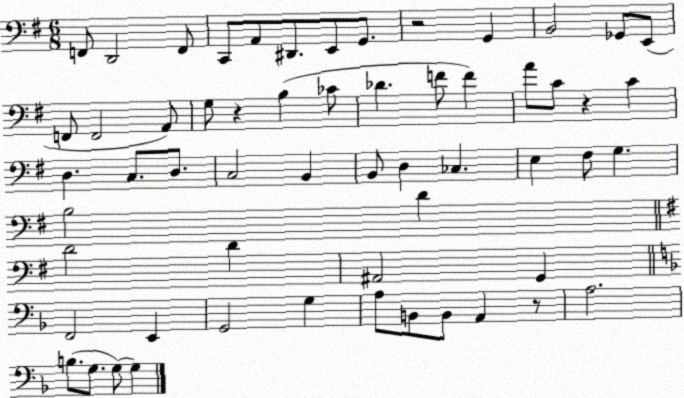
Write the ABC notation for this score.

X:1
T:
M:6/8
L:1/8
K:G clef=bass
=F,, D,,4 =F,, | C,, A,, ^D,,3/2 E,, G,,3/2 | z4 G,,2 | B,,4 _G,, (E,, |
=F,, =F,,4 A,,) | G, z2 (B,2 _C | _D3 =F =F2) | A C z2 C2 |
D,3 C,3/2 D,3/2 | C,4 B,,2 | B,, D,2 _C,3 | E,2 F, G,3 |
B,4 D2 ||
K:Em clef=bass
D4 D2 | ^A,,4 G,,2 ||
K:F clef=bass
F,,4 E,,2 | G,,4 G,2 | A, =B,, =B,, A,,2 z | A,6 |
(=B,3/2 G,3/2 G,-) G,2 |]